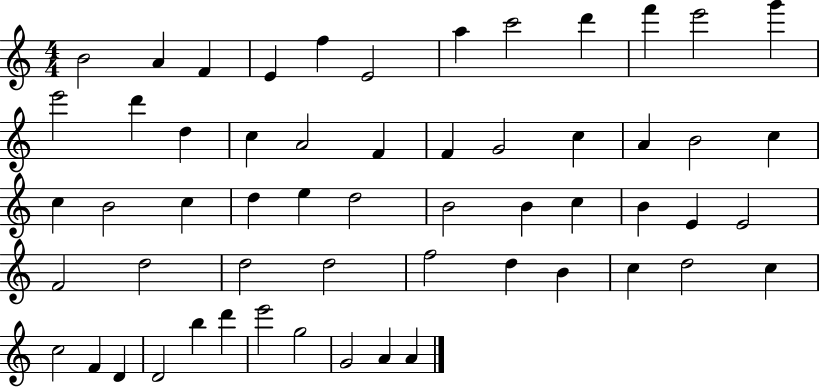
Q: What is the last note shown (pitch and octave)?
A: A4